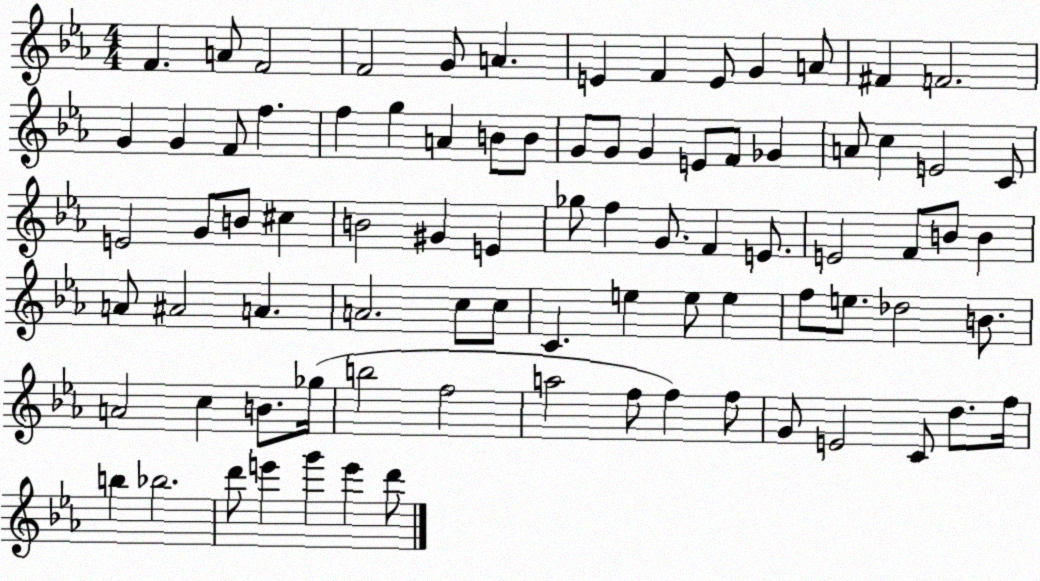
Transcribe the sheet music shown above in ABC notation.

X:1
T:
M:4/4
L:1/8
K:Eb
F3 =A F4 | F4 G =A3 | =E2 F2 =E G2 =A | ^F2 =F6 |
G2 G2 F f3 | f2 g2 =A2 =B =B | G G G2 =E F _G2 | =A c2 =E4 C |
=E4 G =B ^c2 | =B4 ^G2 =E2 | _g f2 =G3/2 F2 =E3/2 | =E4 F =B =B2 |
=A ^A4 =A3 | =A6 c c | C3 =e2 =e =e2 | f =e3/2 _d4 =B3/2 |
=A4 c2 =B3/2 (_g/2 | =b4 f4 | =a4 f f2) f | G =E4 C d3/2 f/2 |
=b2 _b6 | d' =e'2 g'2 =e'2 d' |]